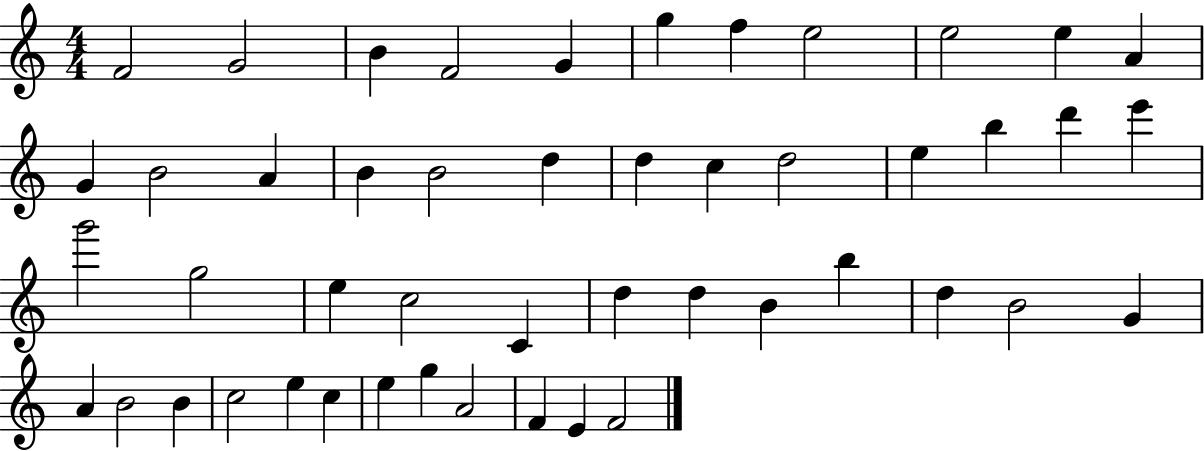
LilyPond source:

{
  \clef treble
  \numericTimeSignature
  \time 4/4
  \key c \major
  f'2 g'2 | b'4 f'2 g'4 | g''4 f''4 e''2 | e''2 e''4 a'4 | \break g'4 b'2 a'4 | b'4 b'2 d''4 | d''4 c''4 d''2 | e''4 b''4 d'''4 e'''4 | \break g'''2 g''2 | e''4 c''2 c'4 | d''4 d''4 b'4 b''4 | d''4 b'2 g'4 | \break a'4 b'2 b'4 | c''2 e''4 c''4 | e''4 g''4 a'2 | f'4 e'4 f'2 | \break \bar "|."
}